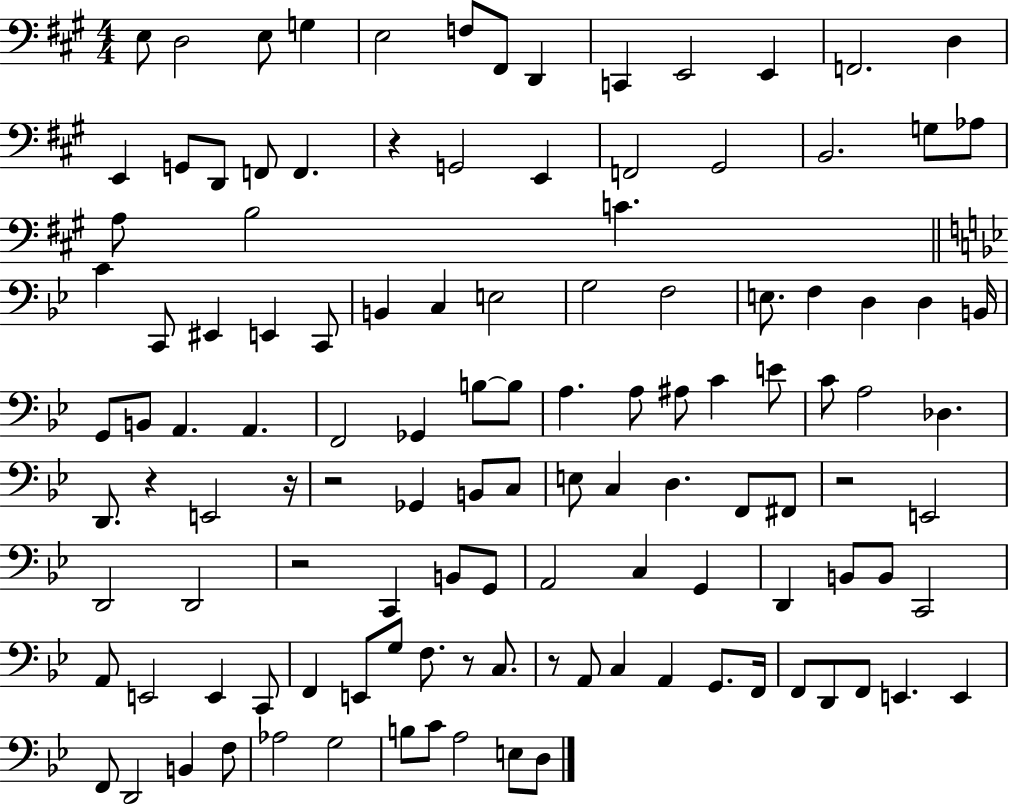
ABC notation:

X:1
T:
M:4/4
L:1/8
K:A clef=bass
E, D,4 E, =G,2 | E,4 =F, ^F,, D,,2 | =C,,2 E,,4 E,,2 | =F,,6 D,2 |
E,,2 =G,, D,, =F,, =F,,3 | z2 =G,,4 E,,2 | =F,,4 G,,4 | B,,6 =G, _A, |
A, B,4 =C3 ||
K:Gm clef=bass
C2 C,, ^E,,2 =E,,2 C,, | =B,,2 C,2 =E,4 | G,4 F,4 | =E,3/2 F,2 D,2 D,2 =B,,/2 |
G,, =B,, A,,3 A,,3 | F,,4 _G,,2 =B,- =B, | A,3 A, ^A, C2 =E | C A,4 _D,3 |
D,,3/2 z2 =E,,4 z/2 | z4 _G,,2 =B,, C, | =E, C,2 D,3 F,, ^F,, | z4 =E,,4 |
D,,4 D,,4 | z4 C,,2 =B,, G,, | A,,4 C,2 G,,2 | D,,2 =B,, =B,, C,,4 |
A,, =E,,4 =E,,2 C,, | F,,2 =E,, G, F,3/2 z C,3/2 | z A,, C,2 A,,2 G,,3/2 F,,/2 | F,, D,, F,, =E,,3 =E,,2 |
F,, D,,4 =B,,2 F, | _A,4 G,4 | =B, C A,4 =E, D, |]